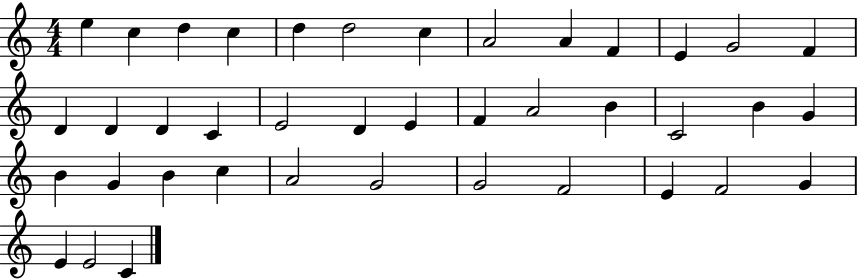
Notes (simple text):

E5/q C5/q D5/q C5/q D5/q D5/h C5/q A4/h A4/q F4/q E4/q G4/h F4/q D4/q D4/q D4/q C4/q E4/h D4/q E4/q F4/q A4/h B4/q C4/h B4/q G4/q B4/q G4/q B4/q C5/q A4/h G4/h G4/h F4/h E4/q F4/h G4/q E4/q E4/h C4/q